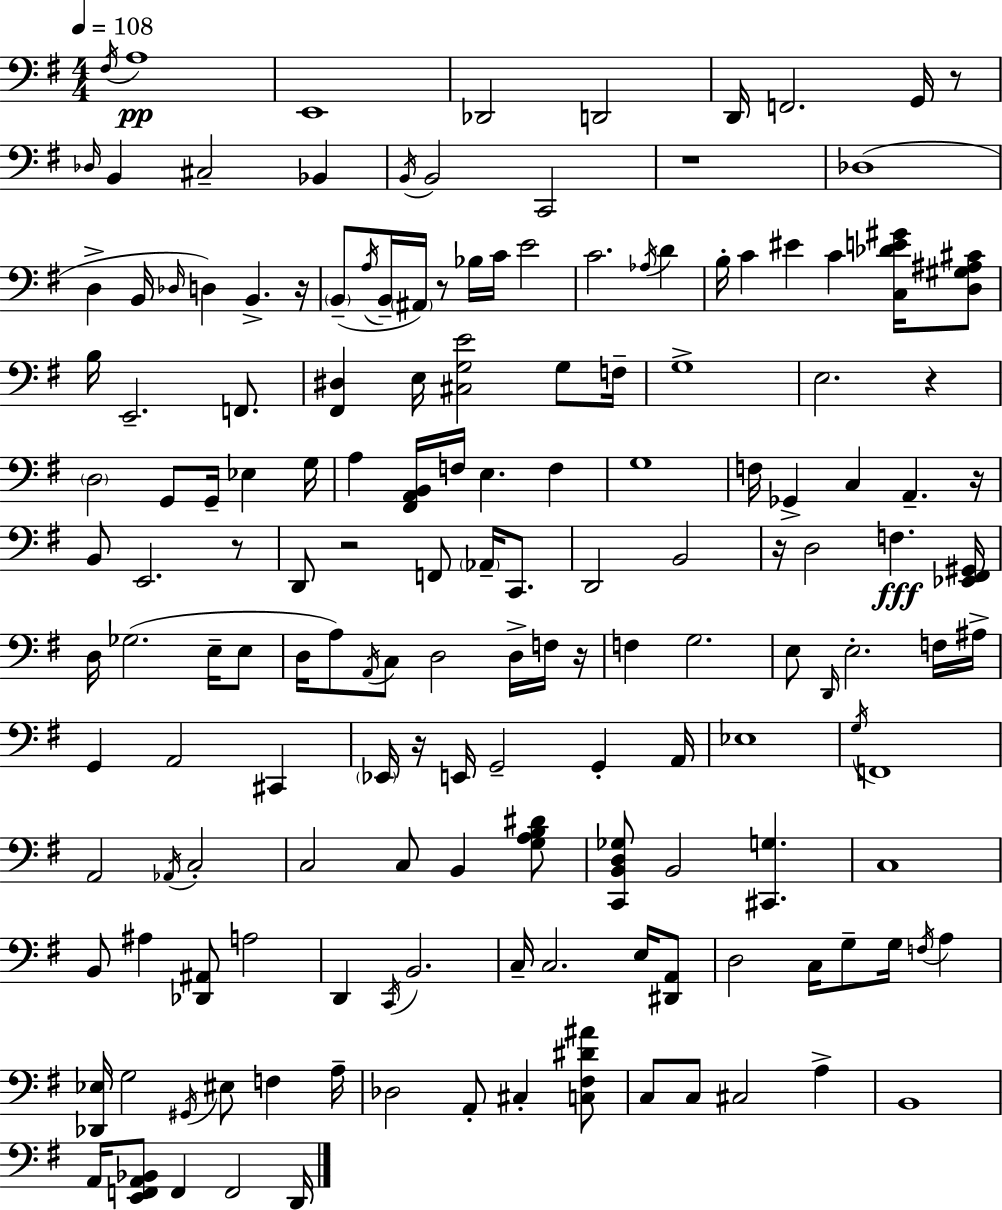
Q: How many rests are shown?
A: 11